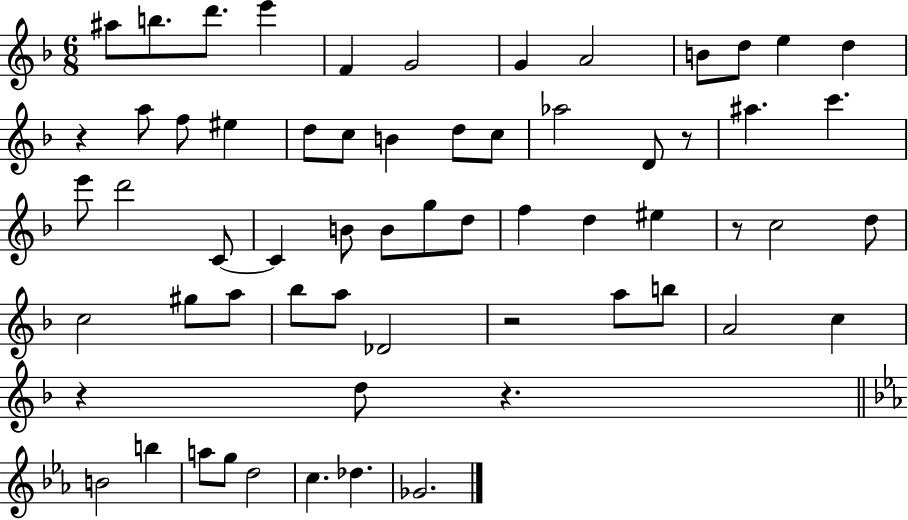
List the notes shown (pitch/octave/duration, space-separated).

A#5/e B5/e. D6/e. E6/q F4/q G4/h G4/q A4/h B4/e D5/e E5/q D5/q R/q A5/e F5/e E#5/q D5/e C5/e B4/q D5/e C5/e Ab5/h D4/e R/e A#5/q. C6/q. E6/e D6/h C4/e C4/q B4/e B4/e G5/e D5/e F5/q D5/q E#5/q R/e C5/h D5/e C5/h G#5/e A5/e Bb5/e A5/e Db4/h R/h A5/e B5/e A4/h C5/q R/q D5/e R/q. B4/h B5/q A5/e G5/e D5/h C5/q. Db5/q. Gb4/h.